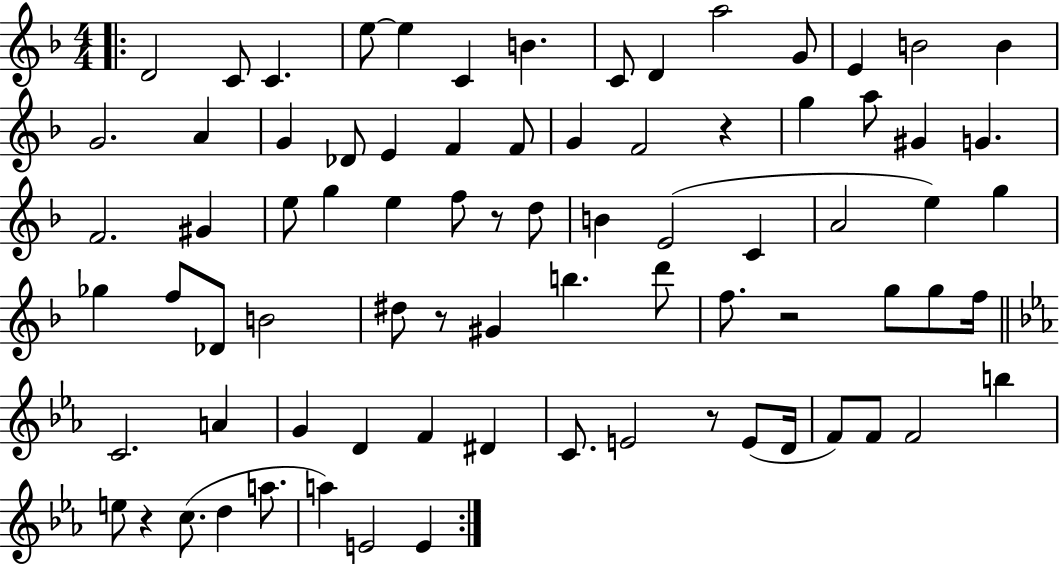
{
  \clef treble
  \numericTimeSignature
  \time 4/4
  \key f \major
  \repeat volta 2 { \bar ".|:" d'2 c'8 c'4. | e''8~ e''4 c'4 b'4. | c'8 d'4 a''2 g'8 | e'4 b'2 b'4 | \break g'2. a'4 | g'4 des'8 e'4 f'4 f'8 | g'4 f'2 r4 | g''4 a''8 gis'4 g'4. | \break f'2. gis'4 | e''8 g''4 e''4 f''8 r8 d''8 | b'4 e'2( c'4 | a'2 e''4) g''4 | \break ges''4 f''8 des'8 b'2 | dis''8 r8 gis'4 b''4. d'''8 | f''8. r2 g''8 g''8 f''16 | \bar "||" \break \key c \minor c'2. a'4 | g'4 d'4 f'4 dis'4 | c'8. e'2 r8 e'8( d'16 | f'8) f'8 f'2 b''4 | \break e''8 r4 c''8.( d''4 a''8. | a''4) e'2 e'4 | }
}